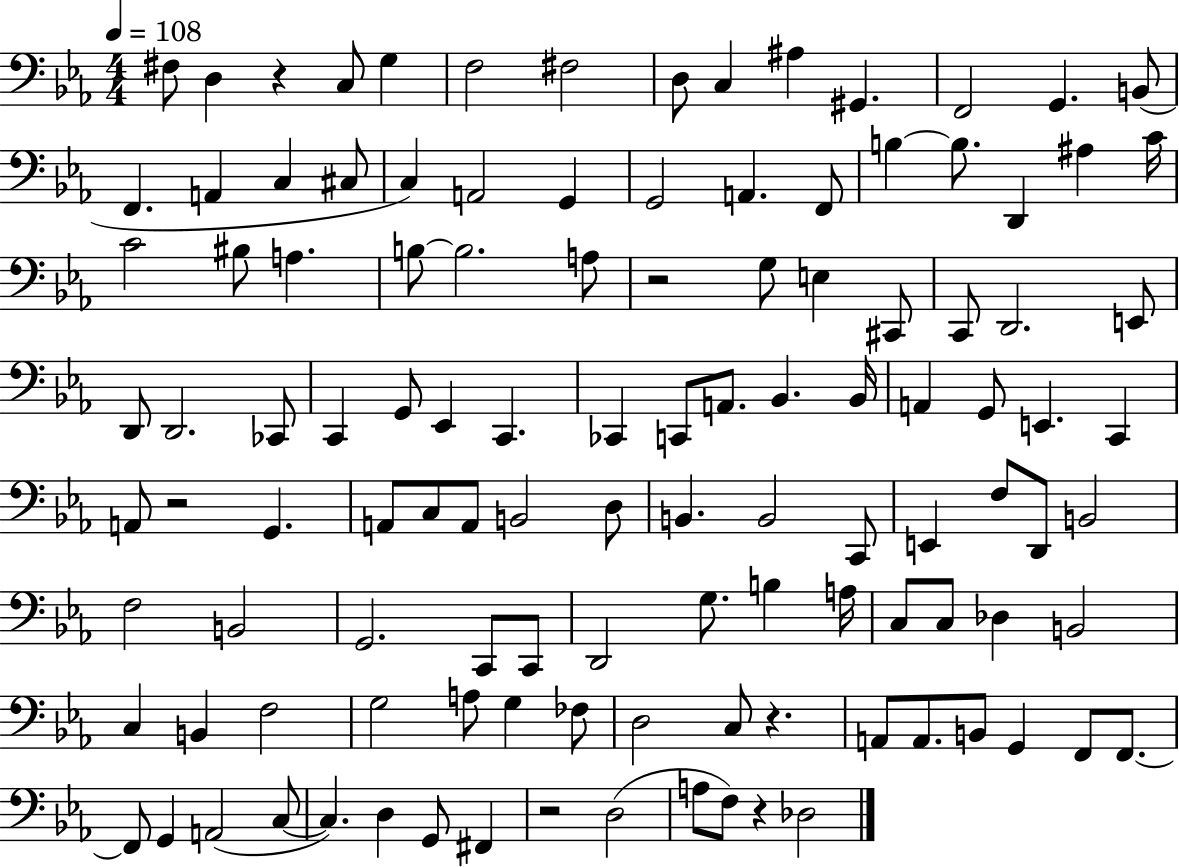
F#3/e D3/q R/q C3/e G3/q F3/h F#3/h D3/e C3/q A#3/q G#2/q. F2/h G2/q. B2/e F2/q. A2/q C3/q C#3/e C3/q A2/h G2/q G2/h A2/q. F2/e B3/q B3/e. D2/q A#3/q C4/s C4/h B#3/e A3/q. B3/e B3/h. A3/e R/h G3/e E3/q C#2/e C2/e D2/h. E2/e D2/e D2/h. Cb2/e C2/q G2/e Eb2/q C2/q. Cb2/q C2/e A2/e. Bb2/q. Bb2/s A2/q G2/e E2/q. C2/q A2/e R/h G2/q. A2/e C3/e A2/e B2/h D3/e B2/q. B2/h C2/e E2/q F3/e D2/e B2/h F3/h B2/h G2/h. C2/e C2/e D2/h G3/e. B3/q A3/s C3/e C3/e Db3/q B2/h C3/q B2/q F3/h G3/h A3/e G3/q Fb3/e D3/h C3/e R/q. A2/e A2/e. B2/e G2/q F2/e F2/e. F2/e G2/q A2/h C3/e C3/q. D3/q G2/e F#2/q R/h D3/h A3/e F3/e R/q Db3/h